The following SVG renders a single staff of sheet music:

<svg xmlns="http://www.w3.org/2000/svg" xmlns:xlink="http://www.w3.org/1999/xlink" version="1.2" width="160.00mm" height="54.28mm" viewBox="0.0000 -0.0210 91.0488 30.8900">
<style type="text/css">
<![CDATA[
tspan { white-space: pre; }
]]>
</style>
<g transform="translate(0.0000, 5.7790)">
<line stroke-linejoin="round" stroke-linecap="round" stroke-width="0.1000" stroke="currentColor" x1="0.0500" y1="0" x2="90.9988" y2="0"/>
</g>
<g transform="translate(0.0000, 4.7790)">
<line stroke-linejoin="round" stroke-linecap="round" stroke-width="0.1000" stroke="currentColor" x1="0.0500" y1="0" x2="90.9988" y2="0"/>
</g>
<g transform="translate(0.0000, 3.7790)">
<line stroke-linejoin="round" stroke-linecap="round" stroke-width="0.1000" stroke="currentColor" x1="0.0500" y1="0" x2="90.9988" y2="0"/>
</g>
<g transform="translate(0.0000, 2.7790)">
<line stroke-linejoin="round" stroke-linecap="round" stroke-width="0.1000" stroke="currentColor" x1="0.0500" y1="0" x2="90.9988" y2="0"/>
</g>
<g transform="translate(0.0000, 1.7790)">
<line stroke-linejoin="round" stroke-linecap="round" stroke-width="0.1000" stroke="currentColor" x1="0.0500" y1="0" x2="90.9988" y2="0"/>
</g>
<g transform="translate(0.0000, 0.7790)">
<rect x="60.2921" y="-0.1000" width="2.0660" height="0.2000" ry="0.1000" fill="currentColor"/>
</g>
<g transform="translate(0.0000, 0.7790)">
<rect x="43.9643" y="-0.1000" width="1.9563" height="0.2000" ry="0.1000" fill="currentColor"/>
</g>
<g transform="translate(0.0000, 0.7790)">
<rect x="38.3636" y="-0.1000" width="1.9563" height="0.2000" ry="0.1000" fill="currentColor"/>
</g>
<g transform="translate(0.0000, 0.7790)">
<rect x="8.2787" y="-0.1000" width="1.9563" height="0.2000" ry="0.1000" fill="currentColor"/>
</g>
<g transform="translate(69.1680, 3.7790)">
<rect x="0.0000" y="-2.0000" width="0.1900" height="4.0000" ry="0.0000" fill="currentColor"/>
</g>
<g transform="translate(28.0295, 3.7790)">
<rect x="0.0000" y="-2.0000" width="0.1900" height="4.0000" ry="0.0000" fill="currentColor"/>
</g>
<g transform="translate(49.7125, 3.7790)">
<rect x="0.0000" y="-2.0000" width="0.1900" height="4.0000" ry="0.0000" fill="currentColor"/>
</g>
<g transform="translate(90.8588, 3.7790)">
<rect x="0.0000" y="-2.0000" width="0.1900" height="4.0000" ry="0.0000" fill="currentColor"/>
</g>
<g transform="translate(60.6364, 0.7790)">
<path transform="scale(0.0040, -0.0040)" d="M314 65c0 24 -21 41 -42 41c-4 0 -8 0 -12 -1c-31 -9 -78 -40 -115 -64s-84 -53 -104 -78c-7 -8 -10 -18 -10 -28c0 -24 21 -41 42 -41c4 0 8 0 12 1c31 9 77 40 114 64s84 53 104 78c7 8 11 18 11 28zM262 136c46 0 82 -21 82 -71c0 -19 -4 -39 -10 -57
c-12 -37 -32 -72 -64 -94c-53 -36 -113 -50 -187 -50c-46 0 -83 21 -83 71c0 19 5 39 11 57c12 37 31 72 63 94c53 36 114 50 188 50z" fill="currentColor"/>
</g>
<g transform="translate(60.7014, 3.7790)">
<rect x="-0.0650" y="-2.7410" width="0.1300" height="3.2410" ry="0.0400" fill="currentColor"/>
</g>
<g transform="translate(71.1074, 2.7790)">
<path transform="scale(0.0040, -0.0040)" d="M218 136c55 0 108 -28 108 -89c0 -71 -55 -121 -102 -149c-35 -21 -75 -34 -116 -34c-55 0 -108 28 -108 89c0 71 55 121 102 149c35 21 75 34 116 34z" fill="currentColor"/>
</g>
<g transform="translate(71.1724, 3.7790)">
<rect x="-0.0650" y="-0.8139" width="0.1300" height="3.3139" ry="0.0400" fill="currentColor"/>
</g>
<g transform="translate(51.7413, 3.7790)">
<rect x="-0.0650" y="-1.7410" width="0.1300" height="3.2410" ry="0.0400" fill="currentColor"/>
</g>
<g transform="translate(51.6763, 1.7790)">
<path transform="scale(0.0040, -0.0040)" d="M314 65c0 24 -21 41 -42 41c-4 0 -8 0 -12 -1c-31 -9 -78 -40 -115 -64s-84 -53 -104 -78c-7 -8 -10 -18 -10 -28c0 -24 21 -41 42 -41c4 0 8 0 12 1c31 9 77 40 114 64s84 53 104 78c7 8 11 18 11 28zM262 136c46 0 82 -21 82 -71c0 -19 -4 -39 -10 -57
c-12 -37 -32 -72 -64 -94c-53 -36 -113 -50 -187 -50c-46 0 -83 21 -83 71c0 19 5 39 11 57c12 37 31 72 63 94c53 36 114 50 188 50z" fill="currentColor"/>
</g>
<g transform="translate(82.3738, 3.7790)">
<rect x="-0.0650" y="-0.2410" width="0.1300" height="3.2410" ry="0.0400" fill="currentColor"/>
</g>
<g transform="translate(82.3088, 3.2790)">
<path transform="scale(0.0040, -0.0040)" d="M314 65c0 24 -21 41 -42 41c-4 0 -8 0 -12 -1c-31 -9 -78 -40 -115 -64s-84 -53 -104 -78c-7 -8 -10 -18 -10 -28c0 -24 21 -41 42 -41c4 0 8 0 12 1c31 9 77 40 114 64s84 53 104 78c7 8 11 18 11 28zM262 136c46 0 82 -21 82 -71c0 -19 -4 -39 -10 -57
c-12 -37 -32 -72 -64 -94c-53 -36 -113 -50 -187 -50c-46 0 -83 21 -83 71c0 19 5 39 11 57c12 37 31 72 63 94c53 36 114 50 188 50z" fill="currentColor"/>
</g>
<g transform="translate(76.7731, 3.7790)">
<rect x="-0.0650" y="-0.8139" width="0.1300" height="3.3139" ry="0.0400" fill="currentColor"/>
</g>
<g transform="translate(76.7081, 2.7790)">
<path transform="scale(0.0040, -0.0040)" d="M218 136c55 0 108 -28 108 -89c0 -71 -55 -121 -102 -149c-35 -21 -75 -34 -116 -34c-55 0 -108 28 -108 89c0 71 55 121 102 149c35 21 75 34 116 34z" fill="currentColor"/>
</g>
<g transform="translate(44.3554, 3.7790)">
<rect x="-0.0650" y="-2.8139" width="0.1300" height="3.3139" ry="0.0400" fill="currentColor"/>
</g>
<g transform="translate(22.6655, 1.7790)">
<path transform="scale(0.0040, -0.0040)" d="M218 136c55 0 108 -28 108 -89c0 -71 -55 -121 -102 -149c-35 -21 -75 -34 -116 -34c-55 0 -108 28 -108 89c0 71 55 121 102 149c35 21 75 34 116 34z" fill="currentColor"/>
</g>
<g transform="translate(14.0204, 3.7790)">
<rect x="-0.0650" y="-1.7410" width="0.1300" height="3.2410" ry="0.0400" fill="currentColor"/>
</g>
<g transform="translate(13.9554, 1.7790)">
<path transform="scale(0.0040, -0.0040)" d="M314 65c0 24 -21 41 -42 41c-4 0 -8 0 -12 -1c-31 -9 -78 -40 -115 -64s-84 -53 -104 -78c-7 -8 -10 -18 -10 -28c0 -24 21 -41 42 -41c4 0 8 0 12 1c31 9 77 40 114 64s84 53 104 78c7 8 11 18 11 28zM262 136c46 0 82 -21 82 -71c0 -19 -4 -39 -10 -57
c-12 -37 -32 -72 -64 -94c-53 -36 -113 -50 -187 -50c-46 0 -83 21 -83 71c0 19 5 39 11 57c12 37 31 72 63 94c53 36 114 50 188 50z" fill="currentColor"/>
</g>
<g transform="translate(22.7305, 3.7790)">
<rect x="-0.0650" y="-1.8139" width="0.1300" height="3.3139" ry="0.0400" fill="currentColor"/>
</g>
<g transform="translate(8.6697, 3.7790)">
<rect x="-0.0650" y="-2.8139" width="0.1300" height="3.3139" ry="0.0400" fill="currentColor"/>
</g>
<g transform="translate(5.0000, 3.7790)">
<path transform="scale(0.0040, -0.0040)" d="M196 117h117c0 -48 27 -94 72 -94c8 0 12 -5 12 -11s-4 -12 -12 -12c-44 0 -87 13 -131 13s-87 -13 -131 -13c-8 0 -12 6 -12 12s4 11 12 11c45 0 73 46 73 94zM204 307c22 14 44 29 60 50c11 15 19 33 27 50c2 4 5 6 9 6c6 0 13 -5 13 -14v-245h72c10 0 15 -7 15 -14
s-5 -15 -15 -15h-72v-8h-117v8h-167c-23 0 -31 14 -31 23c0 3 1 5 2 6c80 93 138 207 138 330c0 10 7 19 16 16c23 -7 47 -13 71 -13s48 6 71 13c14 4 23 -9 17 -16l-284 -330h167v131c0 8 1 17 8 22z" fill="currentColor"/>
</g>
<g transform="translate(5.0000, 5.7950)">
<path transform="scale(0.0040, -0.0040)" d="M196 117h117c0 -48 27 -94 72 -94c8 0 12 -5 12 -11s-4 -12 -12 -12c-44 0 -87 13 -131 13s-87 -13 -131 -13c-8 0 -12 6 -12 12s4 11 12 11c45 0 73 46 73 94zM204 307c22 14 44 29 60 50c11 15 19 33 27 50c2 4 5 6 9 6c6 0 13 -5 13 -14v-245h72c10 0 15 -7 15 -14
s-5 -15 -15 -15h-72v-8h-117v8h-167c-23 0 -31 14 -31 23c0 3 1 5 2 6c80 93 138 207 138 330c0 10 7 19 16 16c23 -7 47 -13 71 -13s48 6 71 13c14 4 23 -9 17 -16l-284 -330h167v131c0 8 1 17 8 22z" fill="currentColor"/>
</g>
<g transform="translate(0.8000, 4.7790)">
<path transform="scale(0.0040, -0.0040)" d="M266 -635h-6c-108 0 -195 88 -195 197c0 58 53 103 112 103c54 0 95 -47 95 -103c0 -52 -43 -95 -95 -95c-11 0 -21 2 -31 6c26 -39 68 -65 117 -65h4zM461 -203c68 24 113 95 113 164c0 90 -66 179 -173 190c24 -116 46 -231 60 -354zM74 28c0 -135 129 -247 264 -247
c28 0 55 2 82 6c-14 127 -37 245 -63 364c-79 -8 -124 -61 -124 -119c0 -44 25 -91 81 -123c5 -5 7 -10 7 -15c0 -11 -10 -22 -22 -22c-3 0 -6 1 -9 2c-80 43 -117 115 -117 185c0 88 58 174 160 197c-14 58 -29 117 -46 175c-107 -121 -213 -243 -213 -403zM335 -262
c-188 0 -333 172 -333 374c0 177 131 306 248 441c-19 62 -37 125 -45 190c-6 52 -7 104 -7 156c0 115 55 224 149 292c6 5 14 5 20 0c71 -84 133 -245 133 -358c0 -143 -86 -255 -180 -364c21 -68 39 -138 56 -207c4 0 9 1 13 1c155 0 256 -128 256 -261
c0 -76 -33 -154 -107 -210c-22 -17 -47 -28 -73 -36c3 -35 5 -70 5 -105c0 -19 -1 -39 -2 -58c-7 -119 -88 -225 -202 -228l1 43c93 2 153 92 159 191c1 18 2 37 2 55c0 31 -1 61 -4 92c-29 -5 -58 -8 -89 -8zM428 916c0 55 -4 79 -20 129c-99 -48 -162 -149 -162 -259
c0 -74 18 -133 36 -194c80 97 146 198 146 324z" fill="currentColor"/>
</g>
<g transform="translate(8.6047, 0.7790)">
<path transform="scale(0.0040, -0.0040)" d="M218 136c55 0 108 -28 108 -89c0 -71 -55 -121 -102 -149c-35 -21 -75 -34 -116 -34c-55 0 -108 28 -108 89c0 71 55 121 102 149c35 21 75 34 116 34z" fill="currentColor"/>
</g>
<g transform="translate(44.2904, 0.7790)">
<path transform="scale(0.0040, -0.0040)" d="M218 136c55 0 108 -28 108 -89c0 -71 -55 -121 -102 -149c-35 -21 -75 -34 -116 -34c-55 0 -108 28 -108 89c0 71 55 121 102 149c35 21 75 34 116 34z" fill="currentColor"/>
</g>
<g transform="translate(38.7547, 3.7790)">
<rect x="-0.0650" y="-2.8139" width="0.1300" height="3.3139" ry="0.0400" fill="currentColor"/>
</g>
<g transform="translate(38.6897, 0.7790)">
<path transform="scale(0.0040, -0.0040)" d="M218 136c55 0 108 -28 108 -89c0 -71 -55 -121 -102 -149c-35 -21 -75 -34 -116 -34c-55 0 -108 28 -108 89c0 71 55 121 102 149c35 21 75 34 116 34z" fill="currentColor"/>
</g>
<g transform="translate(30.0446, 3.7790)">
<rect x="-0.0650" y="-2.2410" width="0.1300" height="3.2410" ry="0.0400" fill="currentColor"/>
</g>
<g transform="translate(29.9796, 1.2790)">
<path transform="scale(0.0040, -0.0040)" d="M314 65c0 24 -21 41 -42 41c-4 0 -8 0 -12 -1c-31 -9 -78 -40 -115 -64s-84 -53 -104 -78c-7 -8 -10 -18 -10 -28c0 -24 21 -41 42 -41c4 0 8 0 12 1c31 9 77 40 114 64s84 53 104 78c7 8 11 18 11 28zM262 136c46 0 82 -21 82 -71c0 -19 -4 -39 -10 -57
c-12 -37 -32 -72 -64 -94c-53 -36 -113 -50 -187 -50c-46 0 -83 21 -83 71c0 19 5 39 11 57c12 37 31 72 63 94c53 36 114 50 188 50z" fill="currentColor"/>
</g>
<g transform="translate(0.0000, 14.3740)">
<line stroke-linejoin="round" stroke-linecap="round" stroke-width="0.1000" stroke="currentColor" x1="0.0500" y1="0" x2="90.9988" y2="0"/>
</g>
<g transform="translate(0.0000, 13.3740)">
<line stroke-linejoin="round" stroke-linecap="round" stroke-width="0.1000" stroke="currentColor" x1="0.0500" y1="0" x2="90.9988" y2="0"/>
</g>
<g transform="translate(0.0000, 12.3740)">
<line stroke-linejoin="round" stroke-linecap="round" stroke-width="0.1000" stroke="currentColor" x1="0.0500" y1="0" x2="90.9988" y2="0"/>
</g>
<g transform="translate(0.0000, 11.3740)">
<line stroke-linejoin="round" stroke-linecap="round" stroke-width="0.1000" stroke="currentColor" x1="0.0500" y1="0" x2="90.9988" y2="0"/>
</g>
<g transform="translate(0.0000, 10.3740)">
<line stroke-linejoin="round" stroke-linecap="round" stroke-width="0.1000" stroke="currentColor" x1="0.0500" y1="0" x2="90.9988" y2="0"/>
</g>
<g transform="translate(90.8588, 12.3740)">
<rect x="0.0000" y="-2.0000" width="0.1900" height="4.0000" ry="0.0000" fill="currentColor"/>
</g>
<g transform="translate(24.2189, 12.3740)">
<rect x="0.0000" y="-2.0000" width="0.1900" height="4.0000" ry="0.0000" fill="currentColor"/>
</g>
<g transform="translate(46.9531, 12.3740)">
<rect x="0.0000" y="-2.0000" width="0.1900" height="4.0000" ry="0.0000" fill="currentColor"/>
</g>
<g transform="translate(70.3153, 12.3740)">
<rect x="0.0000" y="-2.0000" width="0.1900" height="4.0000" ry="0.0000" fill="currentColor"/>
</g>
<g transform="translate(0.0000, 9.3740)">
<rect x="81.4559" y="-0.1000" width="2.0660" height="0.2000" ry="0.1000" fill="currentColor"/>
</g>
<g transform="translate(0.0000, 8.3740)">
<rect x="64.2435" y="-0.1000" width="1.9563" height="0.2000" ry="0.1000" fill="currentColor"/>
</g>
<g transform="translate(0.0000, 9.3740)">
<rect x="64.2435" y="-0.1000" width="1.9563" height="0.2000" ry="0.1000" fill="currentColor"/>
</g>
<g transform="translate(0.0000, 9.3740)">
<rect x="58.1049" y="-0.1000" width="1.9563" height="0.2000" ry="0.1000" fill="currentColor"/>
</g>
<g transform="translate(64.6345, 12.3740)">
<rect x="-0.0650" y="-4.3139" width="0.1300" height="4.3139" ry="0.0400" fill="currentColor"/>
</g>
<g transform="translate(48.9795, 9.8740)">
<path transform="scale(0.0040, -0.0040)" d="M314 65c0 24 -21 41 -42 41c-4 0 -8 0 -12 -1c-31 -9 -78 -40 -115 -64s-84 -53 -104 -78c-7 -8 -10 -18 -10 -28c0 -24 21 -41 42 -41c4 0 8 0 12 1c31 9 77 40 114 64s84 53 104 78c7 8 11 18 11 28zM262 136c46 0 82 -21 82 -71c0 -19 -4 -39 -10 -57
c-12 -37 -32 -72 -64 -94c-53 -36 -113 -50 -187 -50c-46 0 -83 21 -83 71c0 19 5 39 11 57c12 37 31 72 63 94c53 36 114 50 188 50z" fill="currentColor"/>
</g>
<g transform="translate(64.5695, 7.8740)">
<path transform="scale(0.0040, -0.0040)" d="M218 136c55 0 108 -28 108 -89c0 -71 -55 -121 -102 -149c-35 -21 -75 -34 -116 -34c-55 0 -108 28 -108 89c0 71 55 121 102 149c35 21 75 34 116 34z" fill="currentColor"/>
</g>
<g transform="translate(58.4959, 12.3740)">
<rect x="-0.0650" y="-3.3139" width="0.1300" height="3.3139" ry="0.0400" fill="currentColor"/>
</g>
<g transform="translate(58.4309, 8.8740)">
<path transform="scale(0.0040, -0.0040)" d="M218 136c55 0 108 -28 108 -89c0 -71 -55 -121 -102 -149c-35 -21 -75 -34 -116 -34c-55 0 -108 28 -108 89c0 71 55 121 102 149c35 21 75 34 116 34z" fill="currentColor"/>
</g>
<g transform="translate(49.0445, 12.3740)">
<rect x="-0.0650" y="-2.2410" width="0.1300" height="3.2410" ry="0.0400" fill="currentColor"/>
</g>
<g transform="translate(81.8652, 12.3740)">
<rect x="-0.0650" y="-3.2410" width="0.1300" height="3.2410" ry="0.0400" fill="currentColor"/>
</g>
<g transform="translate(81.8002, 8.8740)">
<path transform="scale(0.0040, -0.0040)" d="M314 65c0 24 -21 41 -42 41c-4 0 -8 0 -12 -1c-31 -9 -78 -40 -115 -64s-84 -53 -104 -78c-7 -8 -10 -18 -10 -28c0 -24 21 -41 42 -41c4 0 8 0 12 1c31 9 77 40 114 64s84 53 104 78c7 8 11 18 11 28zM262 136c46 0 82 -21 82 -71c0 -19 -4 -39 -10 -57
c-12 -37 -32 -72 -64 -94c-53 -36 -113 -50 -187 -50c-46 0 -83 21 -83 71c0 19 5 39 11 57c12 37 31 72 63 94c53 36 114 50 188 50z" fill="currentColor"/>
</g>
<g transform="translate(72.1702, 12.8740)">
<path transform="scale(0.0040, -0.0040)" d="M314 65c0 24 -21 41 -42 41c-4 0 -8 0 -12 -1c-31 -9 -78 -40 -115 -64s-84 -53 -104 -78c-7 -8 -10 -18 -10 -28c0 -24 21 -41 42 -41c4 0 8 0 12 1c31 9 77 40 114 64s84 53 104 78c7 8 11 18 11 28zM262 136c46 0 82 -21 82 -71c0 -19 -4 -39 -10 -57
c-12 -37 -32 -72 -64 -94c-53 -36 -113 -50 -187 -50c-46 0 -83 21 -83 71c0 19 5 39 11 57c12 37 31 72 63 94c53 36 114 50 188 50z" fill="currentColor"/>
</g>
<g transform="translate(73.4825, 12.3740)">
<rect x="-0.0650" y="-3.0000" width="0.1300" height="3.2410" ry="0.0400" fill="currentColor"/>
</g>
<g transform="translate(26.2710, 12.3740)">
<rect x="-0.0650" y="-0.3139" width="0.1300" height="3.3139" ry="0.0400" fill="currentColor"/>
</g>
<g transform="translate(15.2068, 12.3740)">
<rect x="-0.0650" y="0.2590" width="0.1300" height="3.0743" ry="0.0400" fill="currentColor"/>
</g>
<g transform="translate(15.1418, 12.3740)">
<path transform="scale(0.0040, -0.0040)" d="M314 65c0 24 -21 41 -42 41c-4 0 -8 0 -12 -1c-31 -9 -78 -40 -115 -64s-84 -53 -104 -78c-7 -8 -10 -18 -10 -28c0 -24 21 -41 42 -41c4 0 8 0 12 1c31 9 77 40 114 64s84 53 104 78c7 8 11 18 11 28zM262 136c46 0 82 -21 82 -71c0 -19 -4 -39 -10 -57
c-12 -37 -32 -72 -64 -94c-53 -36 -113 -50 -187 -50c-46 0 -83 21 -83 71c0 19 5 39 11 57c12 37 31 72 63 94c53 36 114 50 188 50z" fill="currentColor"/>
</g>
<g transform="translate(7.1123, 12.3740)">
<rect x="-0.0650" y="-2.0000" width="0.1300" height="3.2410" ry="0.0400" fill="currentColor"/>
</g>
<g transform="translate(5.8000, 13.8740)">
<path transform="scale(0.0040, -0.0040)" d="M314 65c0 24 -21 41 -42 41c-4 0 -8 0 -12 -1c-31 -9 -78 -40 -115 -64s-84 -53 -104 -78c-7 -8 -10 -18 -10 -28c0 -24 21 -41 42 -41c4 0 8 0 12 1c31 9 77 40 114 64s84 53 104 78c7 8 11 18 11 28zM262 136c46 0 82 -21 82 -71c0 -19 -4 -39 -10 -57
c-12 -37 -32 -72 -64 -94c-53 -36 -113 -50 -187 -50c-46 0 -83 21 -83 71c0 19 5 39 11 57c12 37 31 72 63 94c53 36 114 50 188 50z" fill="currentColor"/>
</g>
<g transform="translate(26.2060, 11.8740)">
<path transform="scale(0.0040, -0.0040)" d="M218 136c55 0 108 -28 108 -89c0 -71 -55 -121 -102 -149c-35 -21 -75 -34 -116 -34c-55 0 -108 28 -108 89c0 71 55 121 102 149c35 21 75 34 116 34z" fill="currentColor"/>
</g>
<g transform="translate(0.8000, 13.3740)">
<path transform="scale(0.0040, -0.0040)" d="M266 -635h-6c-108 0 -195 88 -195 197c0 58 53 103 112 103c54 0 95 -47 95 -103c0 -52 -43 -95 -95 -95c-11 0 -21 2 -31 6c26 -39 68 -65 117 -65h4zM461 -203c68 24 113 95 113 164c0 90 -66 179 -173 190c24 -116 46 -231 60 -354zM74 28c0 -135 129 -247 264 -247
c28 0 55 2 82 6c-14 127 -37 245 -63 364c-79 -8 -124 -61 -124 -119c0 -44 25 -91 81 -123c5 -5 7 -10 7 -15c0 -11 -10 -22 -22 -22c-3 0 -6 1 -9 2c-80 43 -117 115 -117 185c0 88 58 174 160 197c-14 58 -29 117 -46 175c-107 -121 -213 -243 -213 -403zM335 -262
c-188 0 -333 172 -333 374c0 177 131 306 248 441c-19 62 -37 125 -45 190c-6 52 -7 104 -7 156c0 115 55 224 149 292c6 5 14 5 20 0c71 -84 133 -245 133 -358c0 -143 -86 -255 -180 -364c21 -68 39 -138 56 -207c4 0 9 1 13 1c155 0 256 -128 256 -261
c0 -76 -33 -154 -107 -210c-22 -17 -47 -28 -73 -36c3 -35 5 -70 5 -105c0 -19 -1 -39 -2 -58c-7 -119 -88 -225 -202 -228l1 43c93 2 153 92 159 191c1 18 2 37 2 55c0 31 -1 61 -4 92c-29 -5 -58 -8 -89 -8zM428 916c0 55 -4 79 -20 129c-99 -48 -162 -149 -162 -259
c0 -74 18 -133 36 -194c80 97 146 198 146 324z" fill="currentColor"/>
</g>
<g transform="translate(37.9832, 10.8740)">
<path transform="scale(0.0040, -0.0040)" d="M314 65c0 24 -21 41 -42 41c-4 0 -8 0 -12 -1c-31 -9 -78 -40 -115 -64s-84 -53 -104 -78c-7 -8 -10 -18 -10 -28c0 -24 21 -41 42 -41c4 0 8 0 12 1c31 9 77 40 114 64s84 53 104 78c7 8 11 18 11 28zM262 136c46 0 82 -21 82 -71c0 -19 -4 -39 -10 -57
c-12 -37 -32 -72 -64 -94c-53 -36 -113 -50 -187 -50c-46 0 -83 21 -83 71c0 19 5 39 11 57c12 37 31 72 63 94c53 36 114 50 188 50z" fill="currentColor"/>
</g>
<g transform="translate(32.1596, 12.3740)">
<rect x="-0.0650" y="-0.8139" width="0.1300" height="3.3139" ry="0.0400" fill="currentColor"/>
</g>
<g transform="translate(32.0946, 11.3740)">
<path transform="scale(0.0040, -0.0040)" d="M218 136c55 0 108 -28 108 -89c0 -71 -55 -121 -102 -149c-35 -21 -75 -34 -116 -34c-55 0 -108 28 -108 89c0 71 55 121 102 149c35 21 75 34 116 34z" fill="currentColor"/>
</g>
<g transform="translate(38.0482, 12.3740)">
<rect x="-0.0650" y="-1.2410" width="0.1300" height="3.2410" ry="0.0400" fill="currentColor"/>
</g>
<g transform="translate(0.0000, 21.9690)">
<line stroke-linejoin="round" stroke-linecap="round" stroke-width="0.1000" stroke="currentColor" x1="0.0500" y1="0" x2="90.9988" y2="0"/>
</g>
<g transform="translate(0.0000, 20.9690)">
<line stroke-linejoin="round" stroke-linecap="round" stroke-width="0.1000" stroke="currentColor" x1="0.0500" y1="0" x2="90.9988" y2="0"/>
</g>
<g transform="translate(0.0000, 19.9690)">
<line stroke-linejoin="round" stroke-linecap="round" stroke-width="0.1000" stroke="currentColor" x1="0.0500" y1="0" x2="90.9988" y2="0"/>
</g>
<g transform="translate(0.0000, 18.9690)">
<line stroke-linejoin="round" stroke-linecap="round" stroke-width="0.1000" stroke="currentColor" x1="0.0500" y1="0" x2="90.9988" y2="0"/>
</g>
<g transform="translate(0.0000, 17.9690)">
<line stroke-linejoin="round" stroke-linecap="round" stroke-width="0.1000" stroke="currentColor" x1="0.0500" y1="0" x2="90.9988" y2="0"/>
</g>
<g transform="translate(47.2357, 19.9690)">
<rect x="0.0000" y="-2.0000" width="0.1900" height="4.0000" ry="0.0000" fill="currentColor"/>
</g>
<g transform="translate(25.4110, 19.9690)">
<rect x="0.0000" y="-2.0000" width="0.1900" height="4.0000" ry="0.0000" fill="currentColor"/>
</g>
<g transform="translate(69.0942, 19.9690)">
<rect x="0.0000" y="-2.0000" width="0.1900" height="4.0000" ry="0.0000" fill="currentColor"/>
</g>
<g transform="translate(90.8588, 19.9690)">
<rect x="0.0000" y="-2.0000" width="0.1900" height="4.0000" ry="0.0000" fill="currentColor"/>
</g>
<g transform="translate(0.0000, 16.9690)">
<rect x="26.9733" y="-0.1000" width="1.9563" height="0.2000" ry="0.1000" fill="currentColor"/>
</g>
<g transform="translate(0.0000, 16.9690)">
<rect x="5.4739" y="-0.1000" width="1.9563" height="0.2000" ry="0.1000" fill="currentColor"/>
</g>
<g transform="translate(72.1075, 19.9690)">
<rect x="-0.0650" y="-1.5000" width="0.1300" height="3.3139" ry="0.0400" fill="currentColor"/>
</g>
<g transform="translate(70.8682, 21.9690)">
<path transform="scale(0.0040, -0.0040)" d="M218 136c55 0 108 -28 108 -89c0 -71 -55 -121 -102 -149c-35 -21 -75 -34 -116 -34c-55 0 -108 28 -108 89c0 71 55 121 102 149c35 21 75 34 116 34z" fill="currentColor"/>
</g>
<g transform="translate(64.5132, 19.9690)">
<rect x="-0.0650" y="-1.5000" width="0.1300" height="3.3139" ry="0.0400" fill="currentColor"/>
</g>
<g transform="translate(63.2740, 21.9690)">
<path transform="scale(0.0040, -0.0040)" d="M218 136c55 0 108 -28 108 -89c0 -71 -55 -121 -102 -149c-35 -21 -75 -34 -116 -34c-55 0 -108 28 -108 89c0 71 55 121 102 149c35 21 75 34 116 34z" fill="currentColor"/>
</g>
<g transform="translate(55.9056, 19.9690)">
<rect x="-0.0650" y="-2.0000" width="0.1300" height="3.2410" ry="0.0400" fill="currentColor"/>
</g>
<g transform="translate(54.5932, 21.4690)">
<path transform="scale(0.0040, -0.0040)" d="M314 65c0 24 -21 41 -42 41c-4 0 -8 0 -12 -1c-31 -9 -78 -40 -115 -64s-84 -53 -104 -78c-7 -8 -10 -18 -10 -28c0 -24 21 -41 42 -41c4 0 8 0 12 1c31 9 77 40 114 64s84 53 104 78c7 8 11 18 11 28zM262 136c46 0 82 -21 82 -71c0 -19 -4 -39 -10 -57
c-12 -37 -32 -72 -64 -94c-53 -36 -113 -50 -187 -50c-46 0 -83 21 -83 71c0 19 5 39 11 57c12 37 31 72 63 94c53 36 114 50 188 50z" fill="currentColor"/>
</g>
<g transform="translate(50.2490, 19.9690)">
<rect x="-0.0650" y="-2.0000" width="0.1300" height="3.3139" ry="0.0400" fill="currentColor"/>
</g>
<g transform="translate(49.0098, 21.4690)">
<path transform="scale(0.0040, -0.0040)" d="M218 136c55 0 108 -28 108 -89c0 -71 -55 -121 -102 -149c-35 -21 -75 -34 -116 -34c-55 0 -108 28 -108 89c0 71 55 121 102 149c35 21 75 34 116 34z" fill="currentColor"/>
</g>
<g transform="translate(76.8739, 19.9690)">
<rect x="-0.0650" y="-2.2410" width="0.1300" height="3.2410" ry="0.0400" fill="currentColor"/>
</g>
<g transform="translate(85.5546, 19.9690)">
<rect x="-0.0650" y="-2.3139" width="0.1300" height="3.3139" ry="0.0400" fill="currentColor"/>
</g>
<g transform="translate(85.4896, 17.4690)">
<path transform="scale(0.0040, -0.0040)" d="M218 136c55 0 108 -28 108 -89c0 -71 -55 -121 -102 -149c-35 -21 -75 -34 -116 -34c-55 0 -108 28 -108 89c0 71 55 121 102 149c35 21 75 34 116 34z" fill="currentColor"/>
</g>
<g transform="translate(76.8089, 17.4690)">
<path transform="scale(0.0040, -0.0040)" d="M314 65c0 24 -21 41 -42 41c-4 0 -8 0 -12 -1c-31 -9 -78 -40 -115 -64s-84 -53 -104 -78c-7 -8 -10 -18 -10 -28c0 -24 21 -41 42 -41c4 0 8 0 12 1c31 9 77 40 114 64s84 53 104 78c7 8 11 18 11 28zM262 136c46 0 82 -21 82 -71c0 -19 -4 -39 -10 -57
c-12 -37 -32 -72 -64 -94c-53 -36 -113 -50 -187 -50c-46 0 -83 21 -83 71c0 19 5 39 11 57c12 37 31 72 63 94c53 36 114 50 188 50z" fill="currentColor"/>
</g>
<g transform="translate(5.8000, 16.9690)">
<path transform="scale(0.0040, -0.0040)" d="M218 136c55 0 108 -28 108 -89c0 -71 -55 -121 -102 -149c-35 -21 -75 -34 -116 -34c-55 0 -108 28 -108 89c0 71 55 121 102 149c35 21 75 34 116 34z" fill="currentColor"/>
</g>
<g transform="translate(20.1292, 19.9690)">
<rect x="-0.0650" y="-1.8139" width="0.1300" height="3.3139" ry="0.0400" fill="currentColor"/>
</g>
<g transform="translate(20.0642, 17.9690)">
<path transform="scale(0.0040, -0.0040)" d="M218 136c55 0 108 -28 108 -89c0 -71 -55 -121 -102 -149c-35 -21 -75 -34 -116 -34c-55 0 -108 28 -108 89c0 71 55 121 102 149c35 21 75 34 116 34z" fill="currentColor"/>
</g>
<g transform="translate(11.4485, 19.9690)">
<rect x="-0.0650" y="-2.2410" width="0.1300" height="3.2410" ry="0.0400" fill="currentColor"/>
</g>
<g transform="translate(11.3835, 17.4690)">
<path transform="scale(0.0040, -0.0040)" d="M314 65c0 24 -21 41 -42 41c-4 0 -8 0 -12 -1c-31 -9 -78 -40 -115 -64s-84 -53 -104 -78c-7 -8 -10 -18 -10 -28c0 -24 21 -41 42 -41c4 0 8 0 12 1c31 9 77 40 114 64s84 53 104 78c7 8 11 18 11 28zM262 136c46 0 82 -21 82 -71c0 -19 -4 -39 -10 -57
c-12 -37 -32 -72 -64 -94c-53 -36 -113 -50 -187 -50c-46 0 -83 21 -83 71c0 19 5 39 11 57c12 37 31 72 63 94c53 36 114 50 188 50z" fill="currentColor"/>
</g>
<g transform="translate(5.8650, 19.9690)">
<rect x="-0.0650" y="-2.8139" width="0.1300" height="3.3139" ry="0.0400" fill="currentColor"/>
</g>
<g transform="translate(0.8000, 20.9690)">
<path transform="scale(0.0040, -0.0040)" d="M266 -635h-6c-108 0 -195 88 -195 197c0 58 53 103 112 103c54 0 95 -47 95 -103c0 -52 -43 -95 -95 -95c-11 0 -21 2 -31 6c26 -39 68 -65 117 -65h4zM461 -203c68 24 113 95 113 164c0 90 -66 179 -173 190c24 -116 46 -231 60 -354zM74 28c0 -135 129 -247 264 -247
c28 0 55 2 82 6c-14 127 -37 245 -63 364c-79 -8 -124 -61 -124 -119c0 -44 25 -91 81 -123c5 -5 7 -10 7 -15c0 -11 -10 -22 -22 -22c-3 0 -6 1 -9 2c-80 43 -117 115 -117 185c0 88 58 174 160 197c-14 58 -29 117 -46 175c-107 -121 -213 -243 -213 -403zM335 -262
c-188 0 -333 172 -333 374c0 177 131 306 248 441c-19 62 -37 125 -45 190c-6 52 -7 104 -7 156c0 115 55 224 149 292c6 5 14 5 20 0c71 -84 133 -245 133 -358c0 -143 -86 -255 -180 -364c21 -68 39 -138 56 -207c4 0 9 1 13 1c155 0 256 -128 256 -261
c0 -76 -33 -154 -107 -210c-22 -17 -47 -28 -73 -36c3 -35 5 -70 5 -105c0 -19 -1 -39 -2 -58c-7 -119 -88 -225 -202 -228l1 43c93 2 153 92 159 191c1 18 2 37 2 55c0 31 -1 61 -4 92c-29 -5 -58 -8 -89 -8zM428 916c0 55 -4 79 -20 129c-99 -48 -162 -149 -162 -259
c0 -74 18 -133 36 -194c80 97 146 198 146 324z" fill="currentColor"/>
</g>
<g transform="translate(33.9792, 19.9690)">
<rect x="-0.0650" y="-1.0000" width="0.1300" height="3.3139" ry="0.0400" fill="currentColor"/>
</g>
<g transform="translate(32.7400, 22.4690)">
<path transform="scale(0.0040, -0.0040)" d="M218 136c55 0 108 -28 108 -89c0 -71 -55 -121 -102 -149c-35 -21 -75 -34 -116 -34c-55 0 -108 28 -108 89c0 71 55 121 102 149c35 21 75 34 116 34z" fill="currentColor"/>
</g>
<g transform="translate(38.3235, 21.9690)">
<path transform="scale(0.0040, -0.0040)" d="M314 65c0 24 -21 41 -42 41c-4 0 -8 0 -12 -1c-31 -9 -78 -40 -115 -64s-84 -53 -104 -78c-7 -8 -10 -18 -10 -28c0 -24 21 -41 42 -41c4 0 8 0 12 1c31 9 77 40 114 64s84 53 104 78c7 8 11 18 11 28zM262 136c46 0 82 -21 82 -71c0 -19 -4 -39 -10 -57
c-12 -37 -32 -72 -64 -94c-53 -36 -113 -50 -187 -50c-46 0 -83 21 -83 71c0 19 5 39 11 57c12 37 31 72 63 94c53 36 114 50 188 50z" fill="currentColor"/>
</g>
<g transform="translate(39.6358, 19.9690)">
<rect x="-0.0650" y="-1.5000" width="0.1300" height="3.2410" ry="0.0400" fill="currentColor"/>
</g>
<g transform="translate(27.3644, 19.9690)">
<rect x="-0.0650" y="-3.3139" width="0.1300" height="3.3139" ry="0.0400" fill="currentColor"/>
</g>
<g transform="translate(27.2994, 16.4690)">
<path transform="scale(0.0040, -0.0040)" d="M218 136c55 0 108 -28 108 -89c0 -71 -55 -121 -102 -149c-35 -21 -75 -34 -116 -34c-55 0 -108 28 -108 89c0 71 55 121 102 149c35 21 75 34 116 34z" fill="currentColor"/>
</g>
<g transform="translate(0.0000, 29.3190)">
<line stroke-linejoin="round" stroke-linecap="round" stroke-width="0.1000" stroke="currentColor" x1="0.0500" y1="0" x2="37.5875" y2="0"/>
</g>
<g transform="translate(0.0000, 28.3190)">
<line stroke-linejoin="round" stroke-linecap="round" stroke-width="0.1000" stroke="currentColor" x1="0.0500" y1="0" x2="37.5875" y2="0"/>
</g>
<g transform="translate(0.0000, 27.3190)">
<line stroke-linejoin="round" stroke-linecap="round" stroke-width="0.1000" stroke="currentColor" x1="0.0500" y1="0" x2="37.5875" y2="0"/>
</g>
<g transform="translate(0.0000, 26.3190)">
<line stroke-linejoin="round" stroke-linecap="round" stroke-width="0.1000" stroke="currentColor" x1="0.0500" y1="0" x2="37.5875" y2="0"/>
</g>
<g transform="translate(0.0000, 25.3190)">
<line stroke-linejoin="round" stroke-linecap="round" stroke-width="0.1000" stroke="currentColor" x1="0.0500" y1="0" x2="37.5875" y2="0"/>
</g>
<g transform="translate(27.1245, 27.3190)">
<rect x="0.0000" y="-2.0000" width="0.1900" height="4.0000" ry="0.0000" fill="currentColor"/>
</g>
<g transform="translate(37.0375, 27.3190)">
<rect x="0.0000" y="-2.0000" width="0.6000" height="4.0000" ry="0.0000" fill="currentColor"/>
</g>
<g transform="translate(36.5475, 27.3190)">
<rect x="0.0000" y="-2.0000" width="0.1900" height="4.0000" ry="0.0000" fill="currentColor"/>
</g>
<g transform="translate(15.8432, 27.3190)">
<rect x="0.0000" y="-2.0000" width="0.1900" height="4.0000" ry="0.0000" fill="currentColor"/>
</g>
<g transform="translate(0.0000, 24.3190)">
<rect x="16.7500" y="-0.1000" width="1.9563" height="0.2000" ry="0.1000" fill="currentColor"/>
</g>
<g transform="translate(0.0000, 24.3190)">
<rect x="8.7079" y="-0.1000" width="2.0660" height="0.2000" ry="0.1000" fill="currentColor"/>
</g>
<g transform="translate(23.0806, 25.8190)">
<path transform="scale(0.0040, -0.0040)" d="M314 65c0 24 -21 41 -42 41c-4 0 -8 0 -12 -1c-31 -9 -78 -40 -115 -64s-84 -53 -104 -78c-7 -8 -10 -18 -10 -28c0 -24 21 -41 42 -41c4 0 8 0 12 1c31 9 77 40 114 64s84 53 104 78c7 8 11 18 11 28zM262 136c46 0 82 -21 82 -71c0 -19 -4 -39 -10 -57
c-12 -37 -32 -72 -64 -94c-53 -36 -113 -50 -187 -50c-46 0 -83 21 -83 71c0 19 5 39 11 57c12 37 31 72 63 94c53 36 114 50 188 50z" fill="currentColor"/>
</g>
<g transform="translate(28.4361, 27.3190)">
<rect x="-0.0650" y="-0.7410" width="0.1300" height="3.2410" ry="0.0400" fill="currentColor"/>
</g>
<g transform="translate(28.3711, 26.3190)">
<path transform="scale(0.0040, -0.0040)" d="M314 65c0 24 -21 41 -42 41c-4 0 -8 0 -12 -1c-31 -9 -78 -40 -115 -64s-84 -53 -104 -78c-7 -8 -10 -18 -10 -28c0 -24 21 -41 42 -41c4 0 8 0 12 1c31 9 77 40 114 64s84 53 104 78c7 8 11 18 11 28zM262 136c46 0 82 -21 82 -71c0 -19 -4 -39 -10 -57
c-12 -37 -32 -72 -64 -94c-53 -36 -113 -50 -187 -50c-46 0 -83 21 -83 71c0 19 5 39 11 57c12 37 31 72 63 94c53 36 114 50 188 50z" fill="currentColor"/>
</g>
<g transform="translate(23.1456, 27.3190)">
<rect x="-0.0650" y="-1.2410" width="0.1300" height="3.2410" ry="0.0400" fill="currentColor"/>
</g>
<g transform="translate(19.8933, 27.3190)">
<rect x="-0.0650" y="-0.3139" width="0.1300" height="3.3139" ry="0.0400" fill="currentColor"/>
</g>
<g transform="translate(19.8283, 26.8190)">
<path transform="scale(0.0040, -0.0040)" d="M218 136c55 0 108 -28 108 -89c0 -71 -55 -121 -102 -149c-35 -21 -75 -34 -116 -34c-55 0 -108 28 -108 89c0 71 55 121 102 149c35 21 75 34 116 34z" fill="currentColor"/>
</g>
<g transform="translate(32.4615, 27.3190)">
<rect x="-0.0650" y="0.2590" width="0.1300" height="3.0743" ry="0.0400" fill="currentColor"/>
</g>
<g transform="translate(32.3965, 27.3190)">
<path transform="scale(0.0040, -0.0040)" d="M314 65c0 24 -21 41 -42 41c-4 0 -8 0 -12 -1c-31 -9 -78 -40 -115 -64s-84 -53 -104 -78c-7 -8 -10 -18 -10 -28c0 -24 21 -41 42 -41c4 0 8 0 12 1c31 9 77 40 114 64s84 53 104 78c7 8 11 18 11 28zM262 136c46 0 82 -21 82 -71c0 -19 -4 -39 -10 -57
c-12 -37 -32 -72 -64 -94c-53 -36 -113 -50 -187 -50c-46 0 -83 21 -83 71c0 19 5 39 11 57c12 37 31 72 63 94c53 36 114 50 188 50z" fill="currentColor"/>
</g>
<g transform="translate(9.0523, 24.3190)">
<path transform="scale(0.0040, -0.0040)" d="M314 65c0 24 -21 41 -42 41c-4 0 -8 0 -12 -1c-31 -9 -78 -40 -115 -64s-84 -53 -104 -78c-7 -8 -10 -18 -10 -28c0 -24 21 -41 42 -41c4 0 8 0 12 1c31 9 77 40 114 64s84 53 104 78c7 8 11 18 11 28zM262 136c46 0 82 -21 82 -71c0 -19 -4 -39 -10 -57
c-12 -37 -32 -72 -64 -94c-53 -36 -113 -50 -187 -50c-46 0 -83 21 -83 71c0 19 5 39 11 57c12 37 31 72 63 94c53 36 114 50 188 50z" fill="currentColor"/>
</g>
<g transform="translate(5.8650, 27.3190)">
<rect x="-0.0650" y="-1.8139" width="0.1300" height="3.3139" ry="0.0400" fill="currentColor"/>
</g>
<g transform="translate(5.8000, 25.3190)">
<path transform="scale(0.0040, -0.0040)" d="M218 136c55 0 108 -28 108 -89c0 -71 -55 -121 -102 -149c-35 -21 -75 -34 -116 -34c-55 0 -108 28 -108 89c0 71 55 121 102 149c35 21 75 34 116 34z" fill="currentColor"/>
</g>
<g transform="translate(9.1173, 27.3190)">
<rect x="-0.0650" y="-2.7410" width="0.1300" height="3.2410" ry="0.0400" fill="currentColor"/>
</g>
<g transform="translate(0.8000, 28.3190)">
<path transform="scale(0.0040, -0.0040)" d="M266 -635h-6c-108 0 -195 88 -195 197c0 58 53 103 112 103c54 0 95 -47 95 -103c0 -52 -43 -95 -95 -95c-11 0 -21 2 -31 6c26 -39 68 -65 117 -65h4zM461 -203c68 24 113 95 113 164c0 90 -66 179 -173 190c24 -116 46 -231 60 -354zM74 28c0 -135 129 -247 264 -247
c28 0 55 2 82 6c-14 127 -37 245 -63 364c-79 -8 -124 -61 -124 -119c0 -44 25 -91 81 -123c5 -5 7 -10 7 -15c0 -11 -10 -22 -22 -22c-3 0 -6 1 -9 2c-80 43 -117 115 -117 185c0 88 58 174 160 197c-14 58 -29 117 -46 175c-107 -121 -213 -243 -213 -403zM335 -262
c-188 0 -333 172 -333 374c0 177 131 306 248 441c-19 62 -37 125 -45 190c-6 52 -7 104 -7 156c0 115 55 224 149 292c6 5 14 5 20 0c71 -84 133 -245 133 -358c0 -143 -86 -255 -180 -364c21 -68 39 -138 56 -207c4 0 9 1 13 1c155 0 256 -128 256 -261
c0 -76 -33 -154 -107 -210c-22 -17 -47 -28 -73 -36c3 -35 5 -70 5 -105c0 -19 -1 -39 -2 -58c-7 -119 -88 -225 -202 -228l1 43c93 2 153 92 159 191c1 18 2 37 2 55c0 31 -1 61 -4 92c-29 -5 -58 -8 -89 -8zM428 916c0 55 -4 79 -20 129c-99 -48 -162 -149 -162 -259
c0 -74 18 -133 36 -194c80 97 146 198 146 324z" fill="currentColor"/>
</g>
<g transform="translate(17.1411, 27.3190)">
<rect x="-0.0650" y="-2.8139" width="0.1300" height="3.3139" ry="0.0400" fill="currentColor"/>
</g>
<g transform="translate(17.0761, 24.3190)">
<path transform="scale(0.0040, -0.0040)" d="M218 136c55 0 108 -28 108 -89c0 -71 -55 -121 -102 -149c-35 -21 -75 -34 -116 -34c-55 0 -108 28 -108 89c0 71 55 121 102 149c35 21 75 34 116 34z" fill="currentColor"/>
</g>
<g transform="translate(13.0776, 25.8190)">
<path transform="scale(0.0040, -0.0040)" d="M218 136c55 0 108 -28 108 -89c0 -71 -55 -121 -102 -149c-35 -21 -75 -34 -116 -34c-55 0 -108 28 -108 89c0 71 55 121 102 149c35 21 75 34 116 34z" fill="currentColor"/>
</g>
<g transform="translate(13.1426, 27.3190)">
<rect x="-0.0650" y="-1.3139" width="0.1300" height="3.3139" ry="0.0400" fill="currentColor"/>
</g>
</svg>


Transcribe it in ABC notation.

X:1
T:
M:4/4
L:1/8
K:C
a2 f4 f2 | g4 a2 a2 | f4 a4 | d2 d2 c4 |
F4 B4 | c2 d2 e4 | g4 b2 d'2 | A4 b4 |
a2 g4 f2 | b2 D2 E4 | F2 F4 E2 | E2 g4 g2 |
f2 a4 e2 | a2 c2 e4 | d4 B4 |]